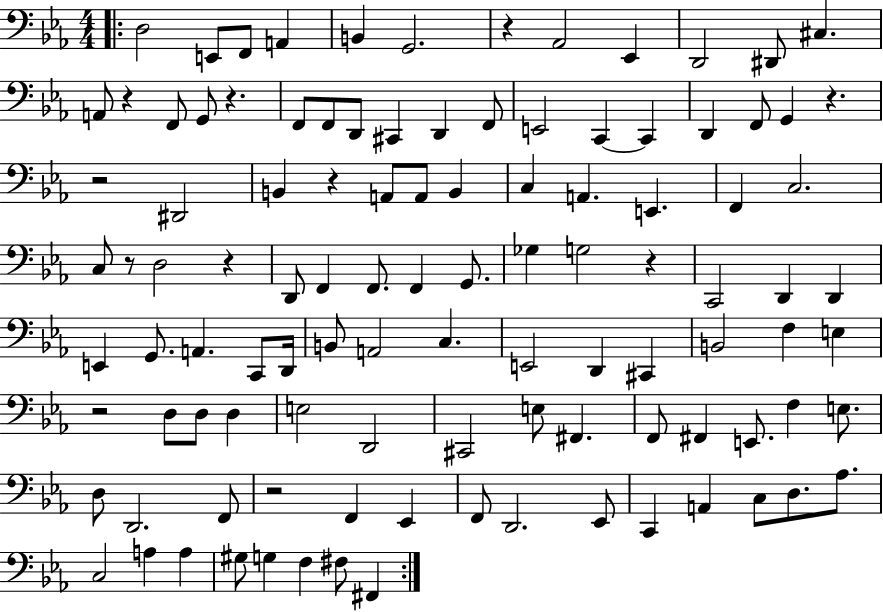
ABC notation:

X:1
T:
M:4/4
L:1/8
K:Eb clef=bass
|: D,4 =E,, F,, =A,,2 | =B,,2 G,,6 | z2 A,,4 E,,2 | D,,4 ^D,, ^C,3 |
=A,, z2 F,, G,, z3 | F,, F,, D,, ^C,,2 D,,2 F,, | =E,,4 C,,2- C,,2 | D,,2 F,, G,,2 z3 |
z4 ^D,,4 | =B,,2 z2 =A,, =A,, =B,,2 | C,2 =A,,3 =E,,3 | F,,2 C,6 |
C, z D,4 z2 | D,, F,,2 F,,3/2 F,,2 G,,3/2 | _G,2 =G,4 z2 | C,,4 D,,2 D,,2 |
=E,,2 G,,3/2 =A,,3 C,, D,,/2 | =B,, =A,,4 C,3 | =E,,4 D,,2 ^C,,2 | =B,,4 F,2 =E,2 |
z4 D, D, D,2 | =E,4 D,,4 | ^C,,4 =E, ^F,,3 | F,, ^F,,2 =E,,3/2 =F,2 =E,3/2 |
D, D,,6 F,, | z4 F,,2 E,,2 | F,, D,,6 E,, | C,,2 =A,,2 C, D,3/2 _A,3/2 |
C,4 =A,2 =A,2 | ^G, =G,2 F,2 ^F, ^F,,2 :|